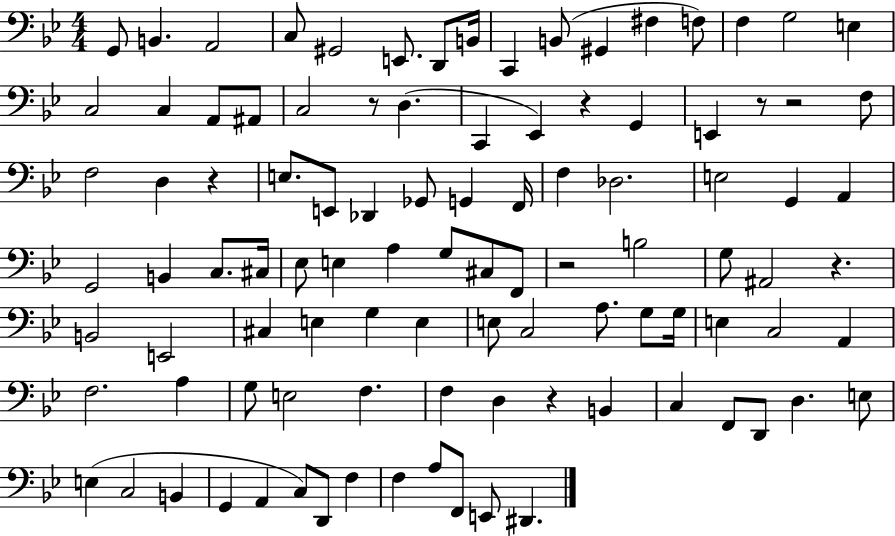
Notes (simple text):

G2/e B2/q. A2/h C3/e G#2/h E2/e. D2/e B2/s C2/q B2/e G#2/q F#3/q F3/e F3/q G3/h E3/q C3/h C3/q A2/e A#2/e C3/h R/e D3/q. C2/q Eb2/q R/q G2/q E2/q R/e R/h F3/e F3/h D3/q R/q E3/e. E2/e Db2/q Gb2/e G2/q F2/s F3/q Db3/h. E3/h G2/q A2/q G2/h B2/q C3/e. C#3/s Eb3/e E3/q A3/q G3/e C#3/e F2/e R/h B3/h G3/e A#2/h R/q. B2/h E2/h C#3/q E3/q G3/q E3/q E3/e C3/h A3/e. G3/e G3/s E3/q C3/h A2/q F3/h. A3/q G3/e E3/h F3/q. F3/q D3/q R/q B2/q C3/q F2/e D2/e D3/q. E3/e E3/q C3/h B2/q G2/q A2/q C3/e D2/e F3/q F3/q A3/e F2/e E2/e D#2/q.